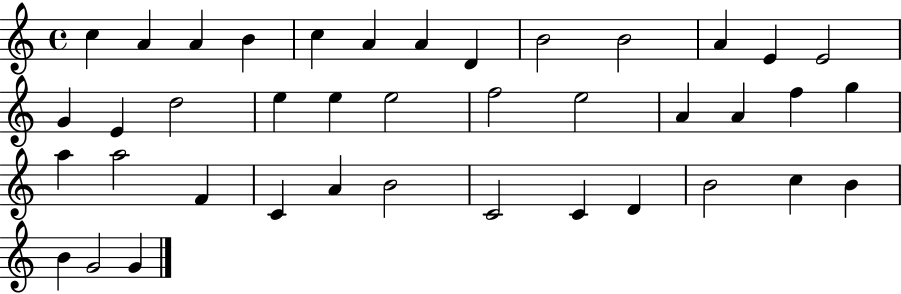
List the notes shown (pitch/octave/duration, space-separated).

C5/q A4/q A4/q B4/q C5/q A4/q A4/q D4/q B4/h B4/h A4/q E4/q E4/h G4/q E4/q D5/h E5/q E5/q E5/h F5/h E5/h A4/q A4/q F5/q G5/q A5/q A5/h F4/q C4/q A4/q B4/h C4/h C4/q D4/q B4/h C5/q B4/q B4/q G4/h G4/q